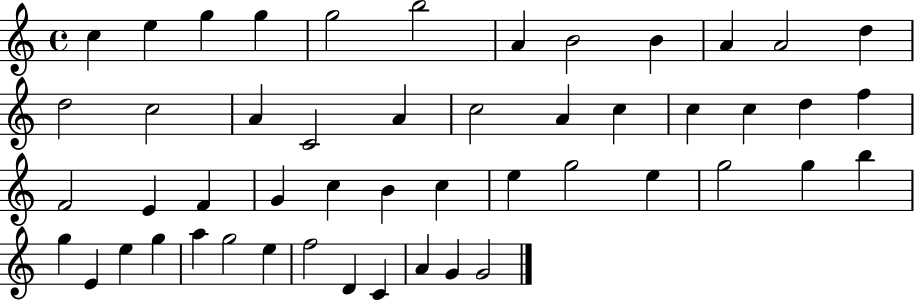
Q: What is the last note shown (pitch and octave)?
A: G4